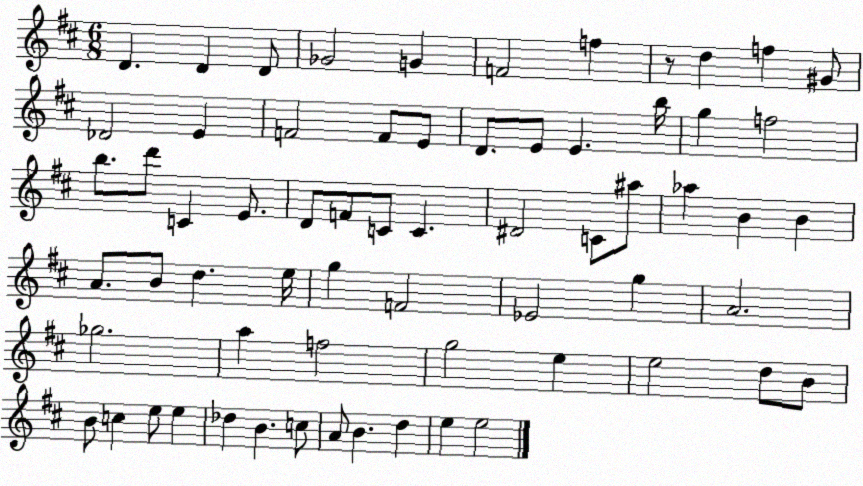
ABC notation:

X:1
T:
M:6/8
L:1/8
K:D
D3 D2 D | _G4 =G2 | =F4 =f2 | z d2 =f2 ^G |
_D4 E2 | =F4 =F E | D3/2 E E3 b/2 | g2 =f4 |
b3/2 d' =C2 E3/2 | D =F =C =C3 | ^D4 =C ^a | _a2 B2 B2 |
A3/2 B d3 e/2 | g2 =F4 | _E4 g2 | A6 |
_g6 | a2 =f4 | g4 e2 | e4 d B |
B =c2 e e2 | _d2 B3 =c | A B3 d2 | e2 e4 |]